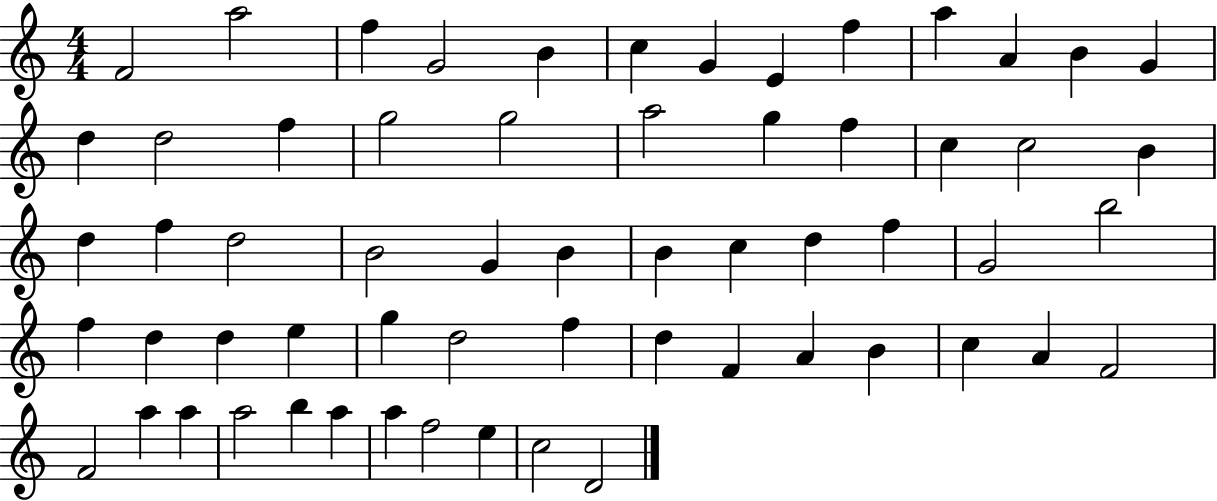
{
  \clef treble
  \numericTimeSignature
  \time 4/4
  \key c \major
  f'2 a''2 | f''4 g'2 b'4 | c''4 g'4 e'4 f''4 | a''4 a'4 b'4 g'4 | \break d''4 d''2 f''4 | g''2 g''2 | a''2 g''4 f''4 | c''4 c''2 b'4 | \break d''4 f''4 d''2 | b'2 g'4 b'4 | b'4 c''4 d''4 f''4 | g'2 b''2 | \break f''4 d''4 d''4 e''4 | g''4 d''2 f''4 | d''4 f'4 a'4 b'4 | c''4 a'4 f'2 | \break f'2 a''4 a''4 | a''2 b''4 a''4 | a''4 f''2 e''4 | c''2 d'2 | \break \bar "|."
}